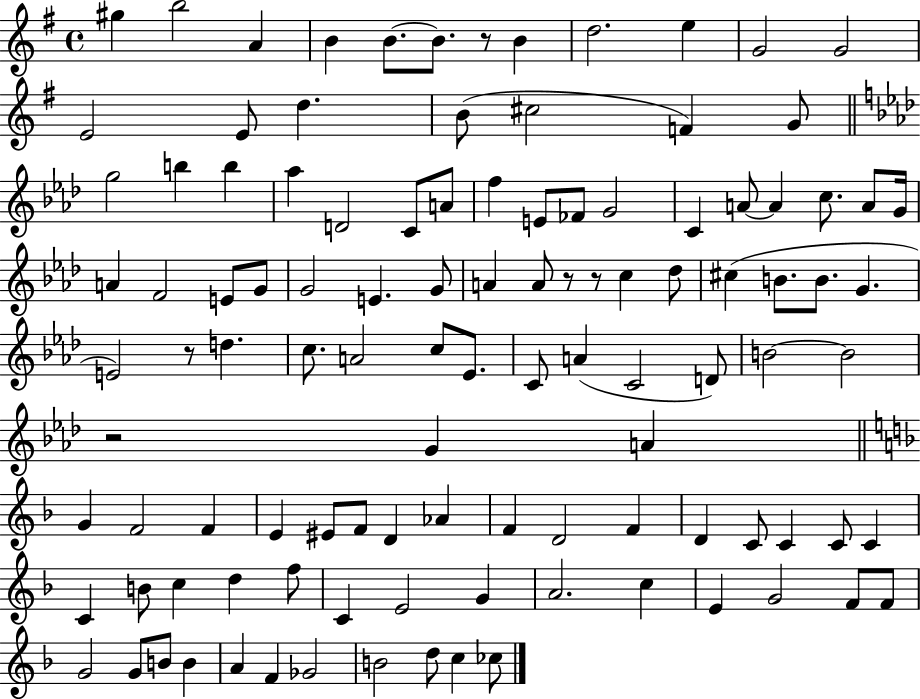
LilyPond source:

{
  \clef treble
  \time 4/4
  \defaultTimeSignature
  \key g \major
  gis''4 b''2 a'4 | b'4 b'8.~ b'8. r8 b'4 | d''2. e''4 | g'2 g'2 | \break e'2 e'8 d''4. | b'8( cis''2 f'4) g'8 | \bar "||" \break \key aes \major g''2 b''4 b''4 | aes''4 d'2 c'8 a'8 | f''4 e'8 fes'8 g'2 | c'4 a'8~ a'4 c''8. a'8 g'16 | \break a'4 f'2 e'8 g'8 | g'2 e'4. g'8 | a'4 a'8 r8 r8 c''4 des''8 | cis''4( b'8. b'8. g'4. | \break e'2) r8 d''4. | c''8. a'2 c''8 ees'8. | c'8 a'4( c'2 d'8) | b'2~ b'2 | \break r2 g'4 a'4 | \bar "||" \break \key d \minor g'4 f'2 f'4 | e'4 eis'8 f'8 d'4 aes'4 | f'4 d'2 f'4 | d'4 c'8 c'4 c'8 c'4 | \break c'4 b'8 c''4 d''4 f''8 | c'4 e'2 g'4 | a'2. c''4 | e'4 g'2 f'8 f'8 | \break g'2 g'8 b'8 b'4 | a'4 f'4 ges'2 | b'2 d''8 c''4 ces''8 | \bar "|."
}